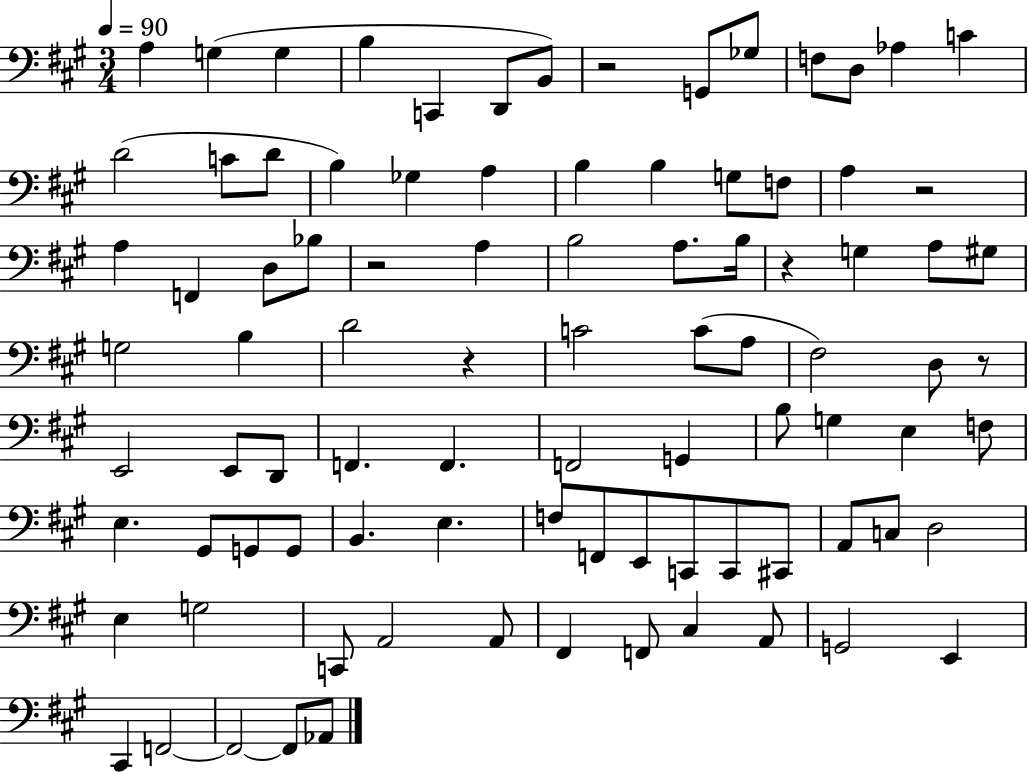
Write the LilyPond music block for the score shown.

{
  \clef bass
  \numericTimeSignature
  \time 3/4
  \key a \major
  \tempo 4 = 90
  a4 g4( g4 | b4 c,4 d,8 b,8) | r2 g,8 ges8 | f8 d8 aes4 c'4 | \break d'2( c'8 d'8 | b4) ges4 a4 | b4 b4 g8 f8 | a4 r2 | \break a4 f,4 d8 bes8 | r2 a4 | b2 a8. b16 | r4 g4 a8 gis8 | \break g2 b4 | d'2 r4 | c'2 c'8( a8 | fis2) d8 r8 | \break e,2 e,8 d,8 | f,4. f,4. | f,2 g,4 | b8 g4 e4 f8 | \break e4. gis,8 g,8 g,8 | b,4. e4. | f8 f,8 e,8 c,8 c,8 cis,8 | a,8 c8 d2 | \break e4 g2 | c,8 a,2 a,8 | fis,4 f,8 cis4 a,8 | g,2 e,4 | \break cis,4 f,2~ | f,2~ f,8 aes,8 | \bar "|."
}